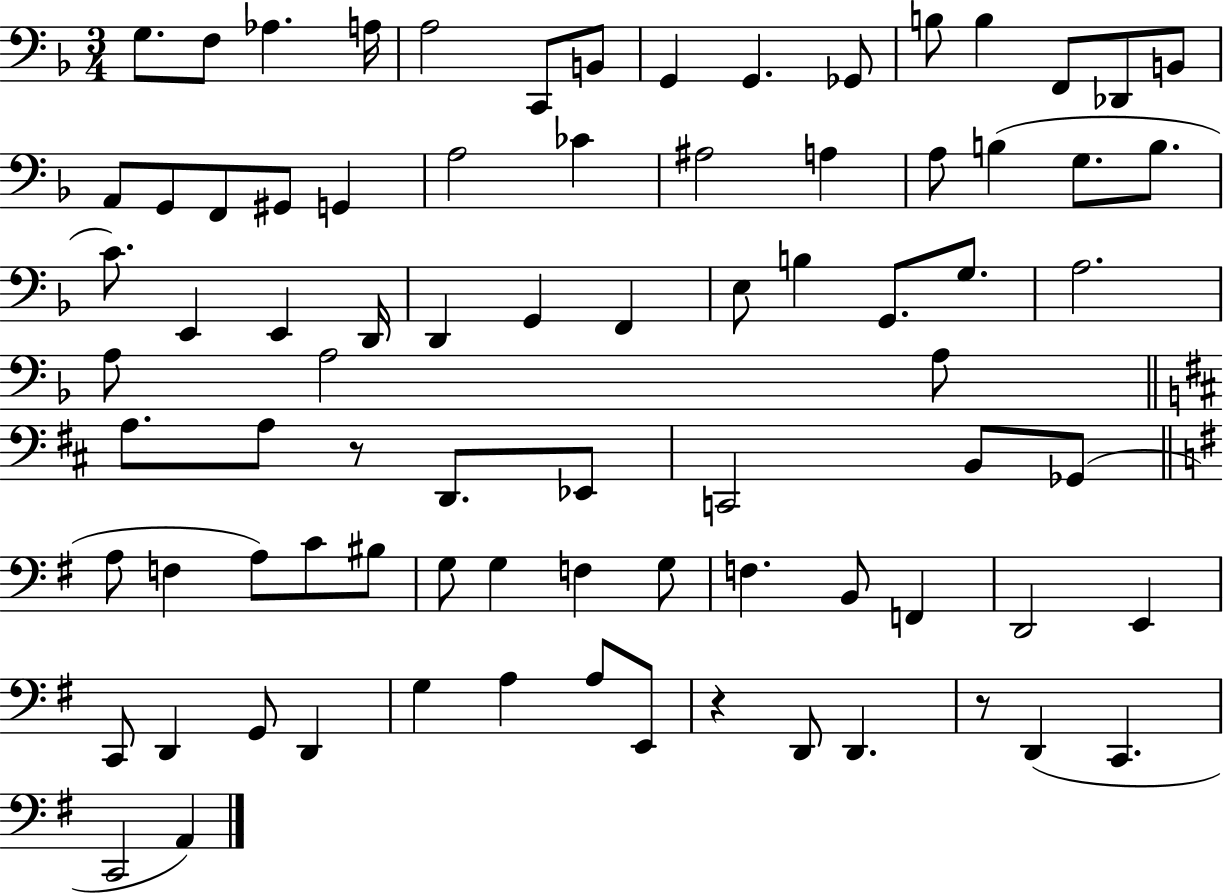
X:1
T:
M:3/4
L:1/8
K:F clef=bass
G,3/2 F, _A,3 =A,/2 | A,4 C,, =B,, | G,,2 G,,3 _G,, | =B, =B,2 F,, _D,, =B,, |
A,, G,, F,, ^G,, =G,,2 | A,4 _C2 | ^A,4 =A,2 | A, (=B,2 G,3/2 =B,3/2 |
C3/2) E,,2 E,,2 D,,/2 | D,,2 G,,2 F,,2 | E, =B,2 G,,3/2 G,3/2 | A,6 |
A, A,4 A, ||
K:D clef=bass
A,3/2 A, z D,,3/2 _E,, | =C,,4 B,, (_G,, ||
K:G clef=bass
A, =F,2 A,) C ^B, | G, G,2 =F,2 G, | =F,3 B,, =F,,2 | D,,4 E,,2 |
C,, D,,2 G,, D,,2 | G,2 A,2 A, E,, | z2 D,, D,,3 | z (D,,2 C,,3 |
C,,4 A,,2) |]